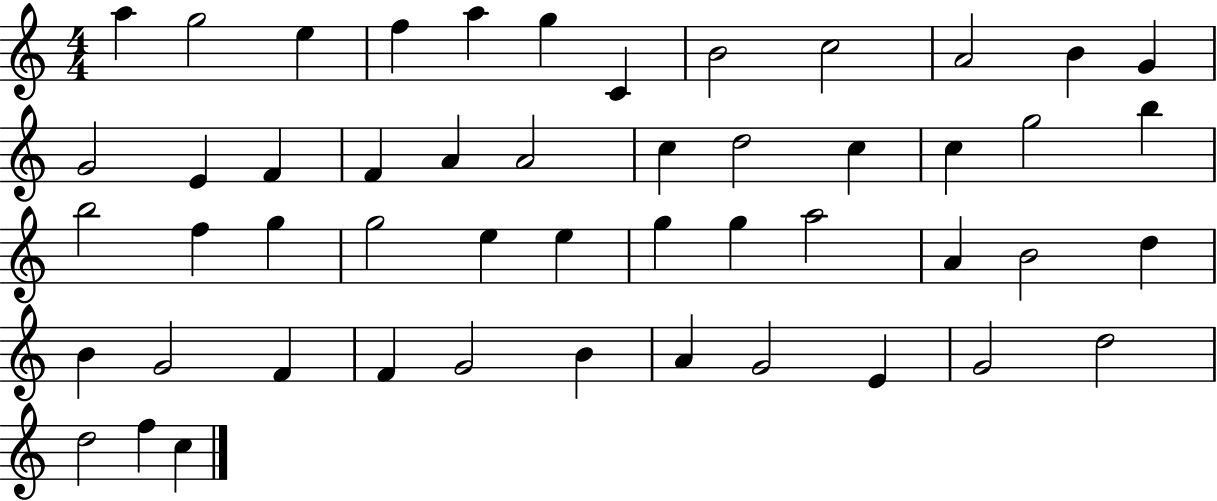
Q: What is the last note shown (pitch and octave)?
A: C5